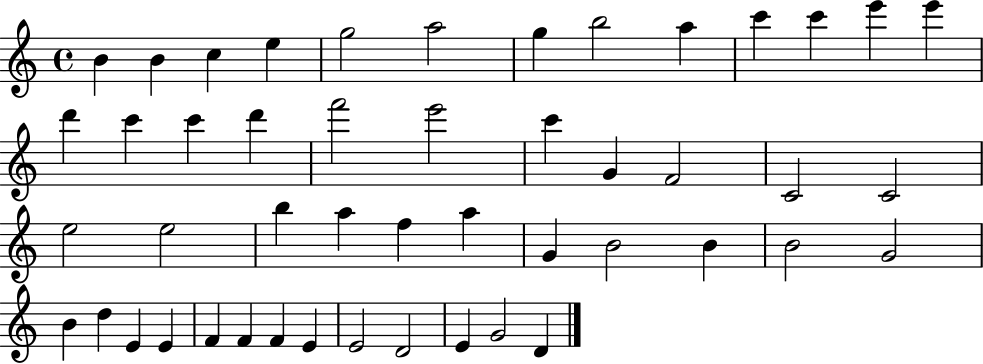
B4/q B4/q C5/q E5/q G5/h A5/h G5/q B5/h A5/q C6/q C6/q E6/q E6/q D6/q C6/q C6/q D6/q F6/h E6/h C6/q G4/q F4/h C4/h C4/h E5/h E5/h B5/q A5/q F5/q A5/q G4/q B4/h B4/q B4/h G4/h B4/q D5/q E4/q E4/q F4/q F4/q F4/q E4/q E4/h D4/h E4/q G4/h D4/q